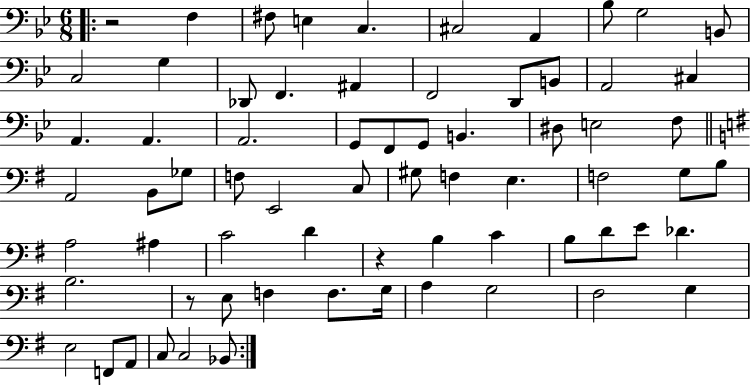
{
  \clef bass
  \numericTimeSignature
  \time 6/8
  \key bes \major
  \repeat volta 2 { \bar ".|:" r2 f4 | fis8 e4 c4. | cis2 a,4 | bes8 g2 b,8 | \break c2 g4 | des,8 f,4. ais,4 | f,2 d,8 b,8 | a,2 cis4 | \break a,4. a,4. | a,2. | g,8 f,8 g,8 b,4. | dis8 e2 f8 | \break \bar "||" \break \key g \major a,2 b,8 ges8 | f8 e,2 c8 | gis8 f4 e4. | f2 g8 b8 | \break a2 ais4 | c'2 d'4 | r4 b4 c'4 | b8 d'8 e'8 des'4. | \break b2. | r8 e8 f4 f8. g16 | a4 g2 | fis2 g4 | \break e2 f,8 a,8 | c8 c2 bes,8 | }
}